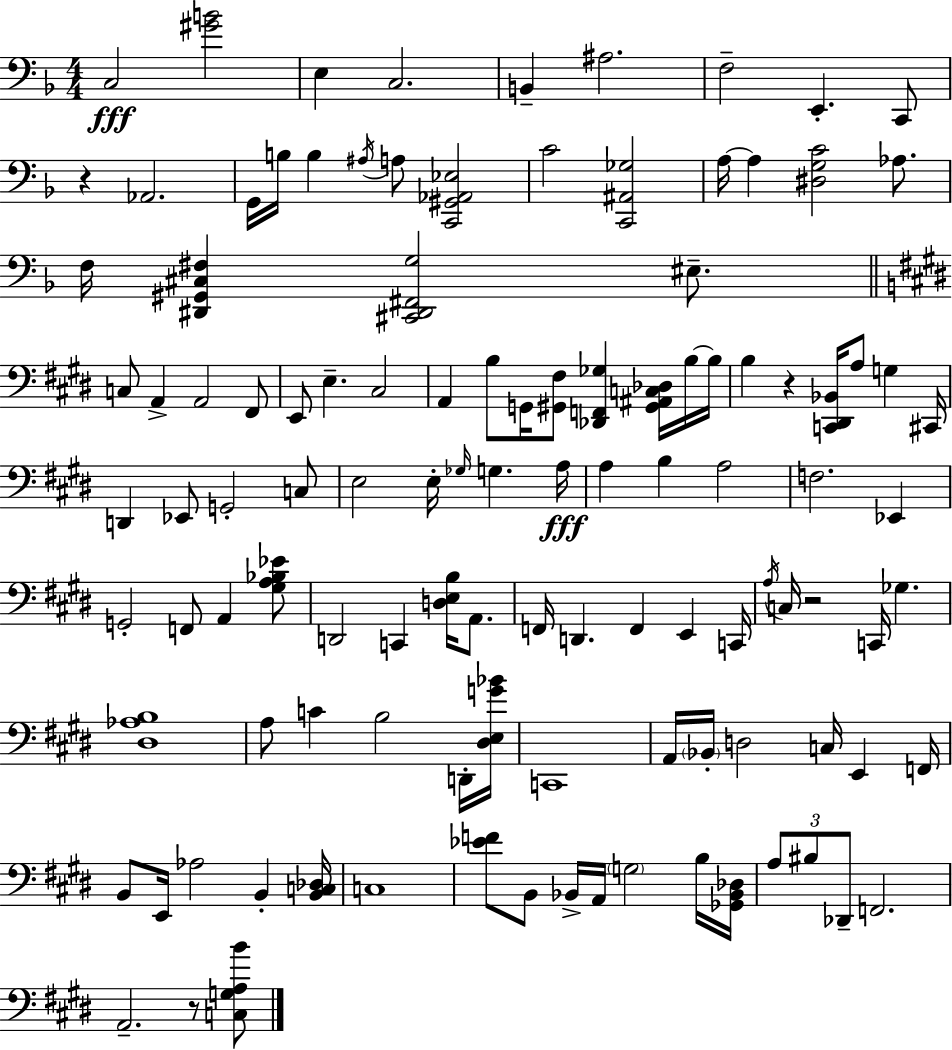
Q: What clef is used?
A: bass